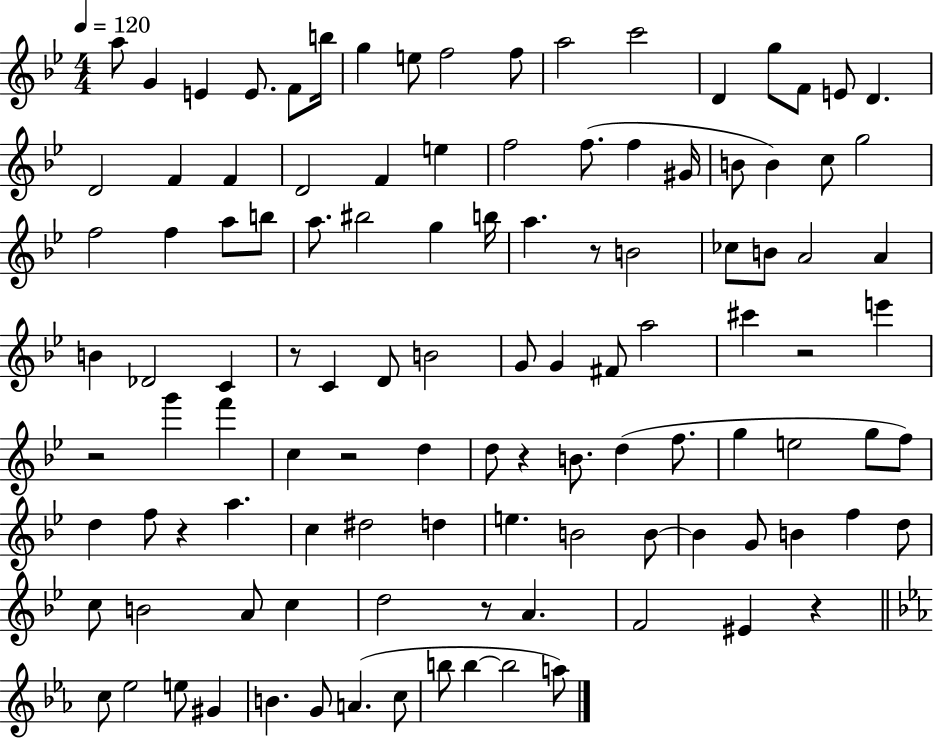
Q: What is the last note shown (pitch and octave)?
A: A5